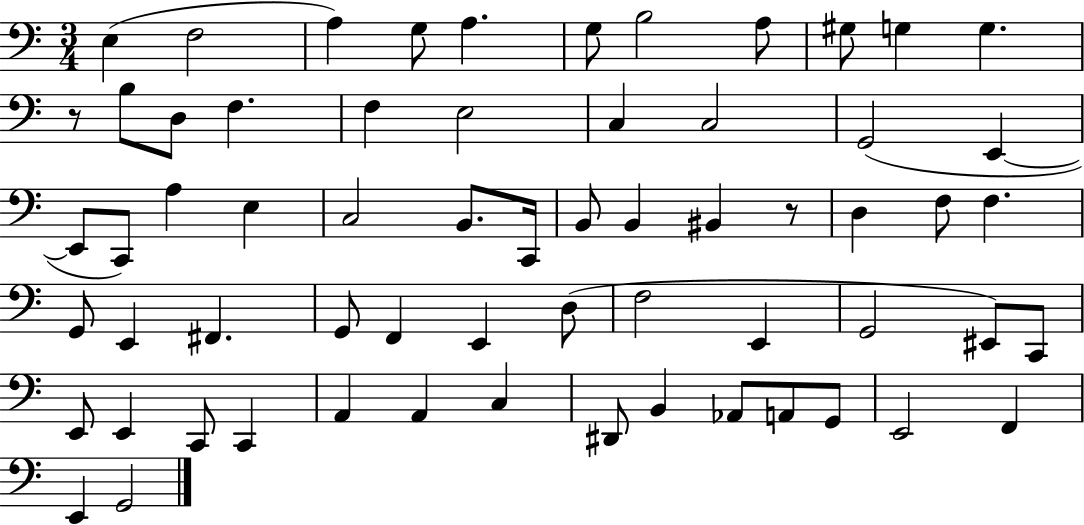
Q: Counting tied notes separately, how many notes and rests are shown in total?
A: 63